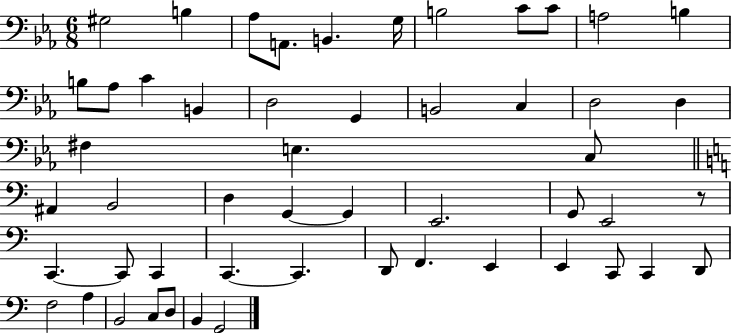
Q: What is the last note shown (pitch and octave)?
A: G2